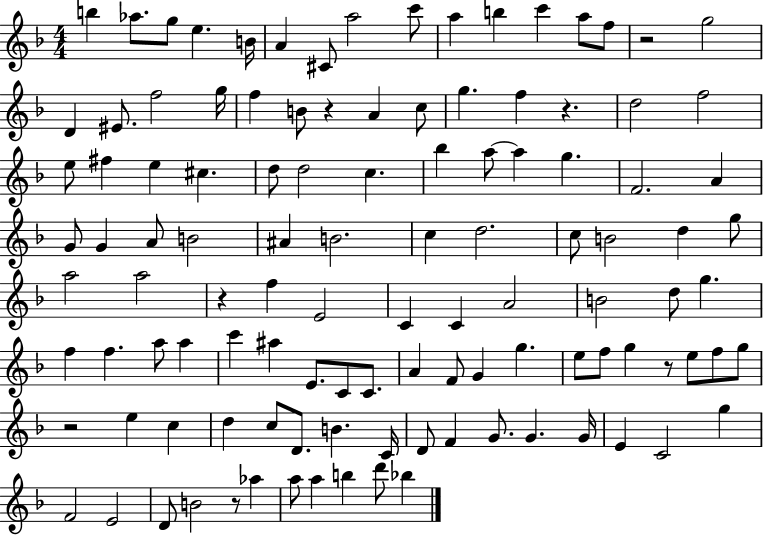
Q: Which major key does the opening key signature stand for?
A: F major